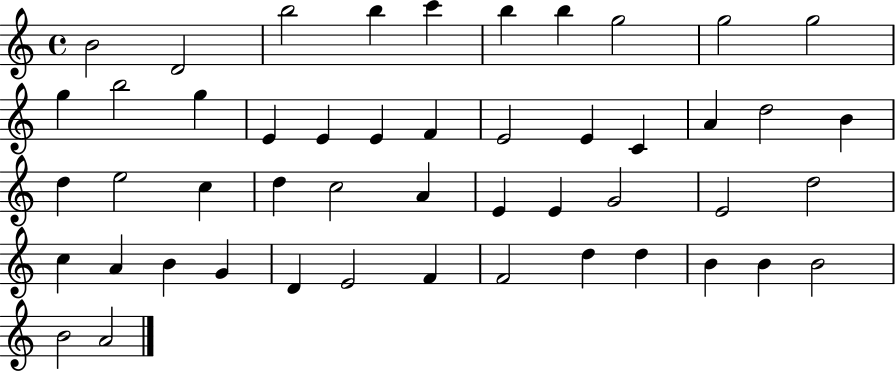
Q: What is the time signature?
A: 4/4